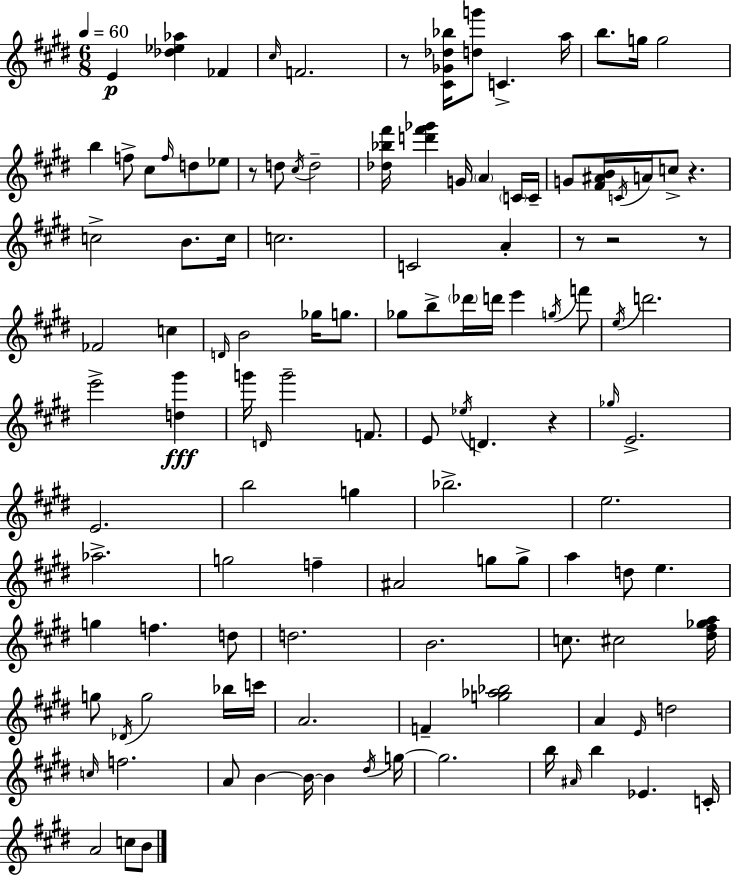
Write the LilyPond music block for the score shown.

{
  \clef treble
  \numericTimeSignature
  \time 6/8
  \key e \major
  \tempo 4 = 60
  e'4\p <des'' ees'' aes''>4 fes'4 | \grace { cis''16 } f'2. | r8 <cis' ges' des'' bes''>16 <d'' g'''>8 c'4.-> a''16 | b''8. g''16 g''2 | \break b''4 f''8-> cis''8 \grace { f''16 } d''8 ees''8 | r8 d''8 \acciaccatura { cis''16 } d''2-- | <des'' bes'' fis'''>16 <d''' fis''' ges'''>4 g'16 \parenthesize a'4 \parenthesize c'16 c'16-- | g'8 <fis' ais' b'>16 \acciaccatura { c'16 } a'16 c''8-> r4. | \break c''2-> b'8. c''16 | c''2. | c'2 a'4-. | r8 r2 r8 | \break fes'2 c''4 | \grace { d'16 } b'2 ges''16 g''8. | ges''8 b''8-> \parenthesize des'''16 d'''16 e'''4 \acciaccatura { g''16 } f'''8 | \acciaccatura { e''16 } d'''2. | \break e'''2-> <d'' gis'''>4\fff | g'''16 \grace { d'16 } g'''2-- f'8. | e'8 \acciaccatura { ees''16 } d'4. r4 | \grace { ges''16 } e'2.-> | \break e'2. | b''2 g''4 | bes''2.-> | e''2. | \break aes''2.-> | g''2 f''4-- | ais'2 g''8 g''8-> | a''4 d''8 e''4. | \break g''4 f''4. d''8 | d''2. | b'2. | c''8. cis''2 <dis'' fis'' ges'' a''>16 | \break g''8 \acciaccatura { des'16 } g''2 bes''16 c'''16 | a'2. | f'4-- <g'' aes'' bes''>2 | a'4 \grace { e'16 } d''2 | \break \grace { c''16 } f''2. | a'8 b'4~ b'16~ b'4 \acciaccatura { dis''16 } g''16~ | g''2. | b''16 \grace { ais'16 } b''4 ees'4. c'16-. | \break a'2 c''8 b'8 | \bar "|."
}